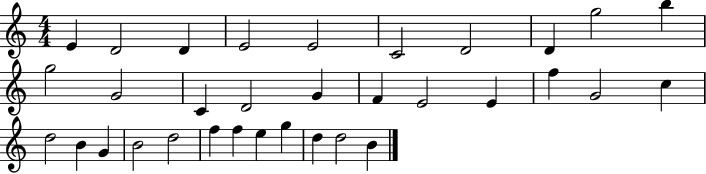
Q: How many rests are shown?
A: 0